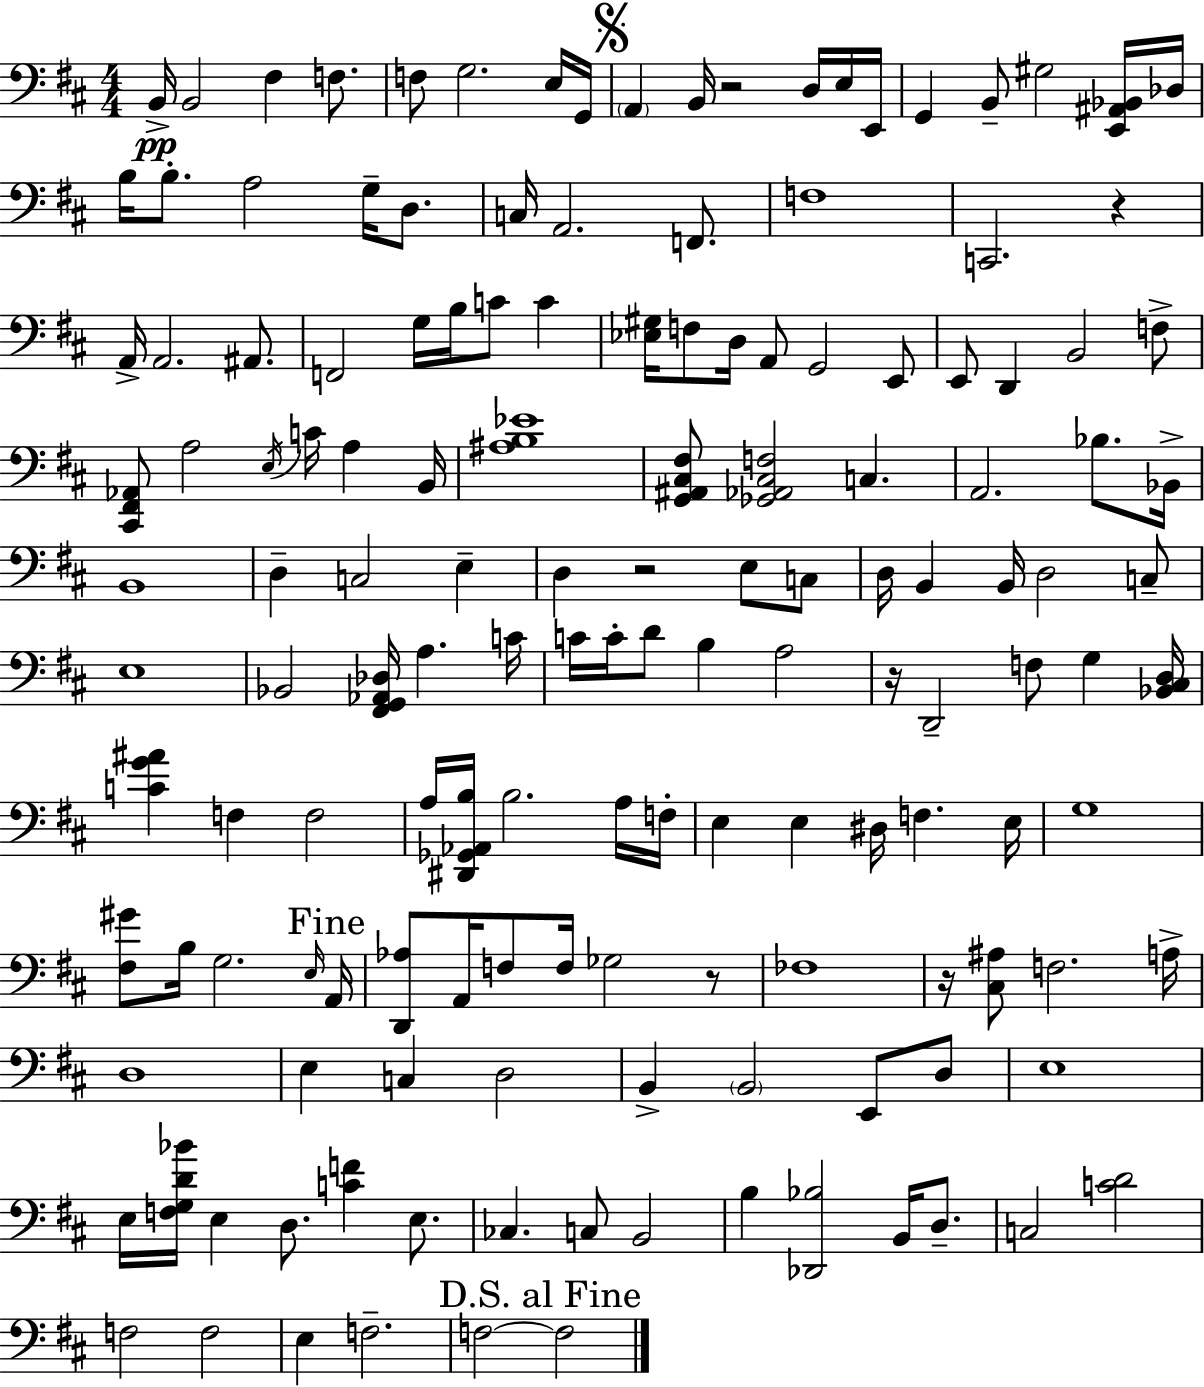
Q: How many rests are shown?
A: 6